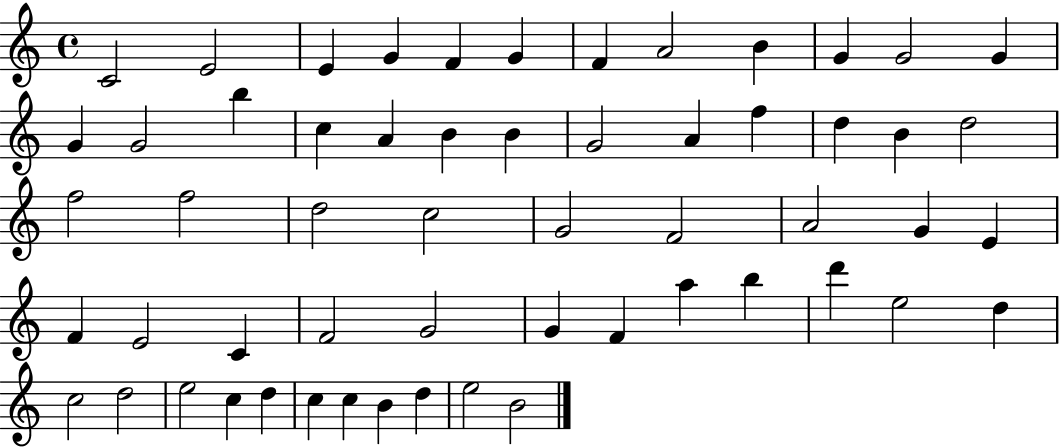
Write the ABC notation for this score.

X:1
T:
M:C
L:1/8
K:C
C4 E4 | E2 G2 F2 G2 | F2 A4 B2 | G2 G4 G2 |
G2 G4 b2 | c2 A2 B2 B2 | G4 A2 f2 | d2 B2 d4 |
f4 f4 | d4 c4 | G4 F4 | A4 G2 E2 |
F2 E4 C2 | F4 G4 | G2 F2 a2 b2 | d'2 e4 d2 |
c4 d4 | e4 c2 d2 | c2 c2 B2 d2 | e4 B4 |]